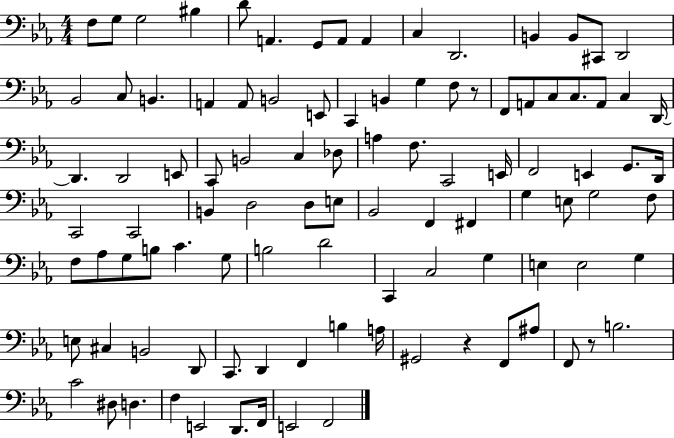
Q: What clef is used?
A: bass